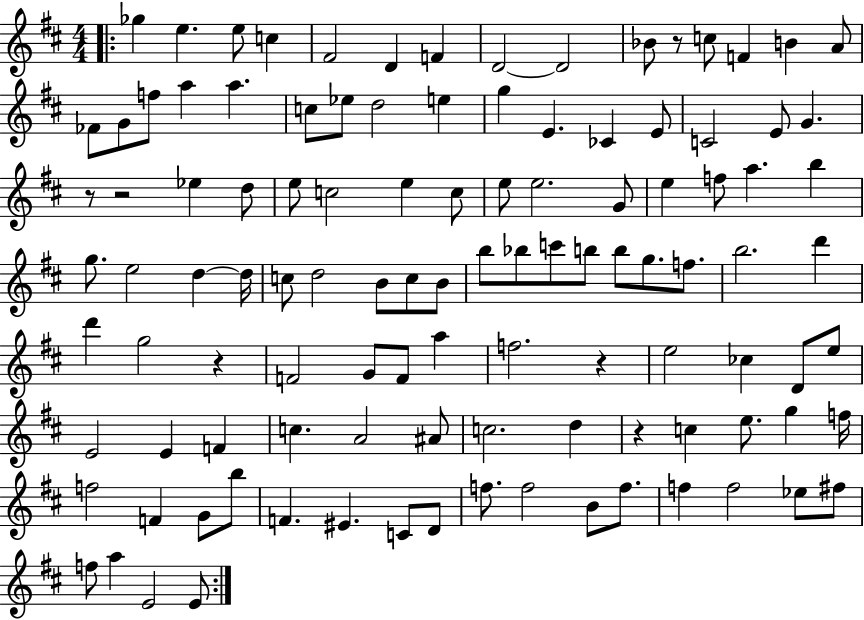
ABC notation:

X:1
T:
M:4/4
L:1/8
K:D
|: _g2 e3 e =c2 | F4 D2 =F2 | D4- D4 | _B z =c =F2 =B2 A |
_F G =f a2 a3 | =c _e d4 =e2 | g2 E3 _C2 E | =C4 E G3 |
z z4 _e2 d | e =c4 e2 =c | e e6 G | e2 =f a3 b2 |
g3/2 e4 d2- d/2 | =c d4 B =c B | b _b =c' =b =b g3/2 =f3/2 | b6 d'2 |
d'2 g4 z2 | =F4 G =F a2 | =f6 z2 | e4 _c2 D e |
E4 E2 =F2 | =c3 A4 ^A | =c6 d2 | z2 =c2 e3/2 g2 =f/2 |
=f4 =F2 G b | =F3 ^E3 =C D | =f3/2 =f4 B =f3/2 | =f2 =f4 _e ^f |
=f a2 E4 E :|